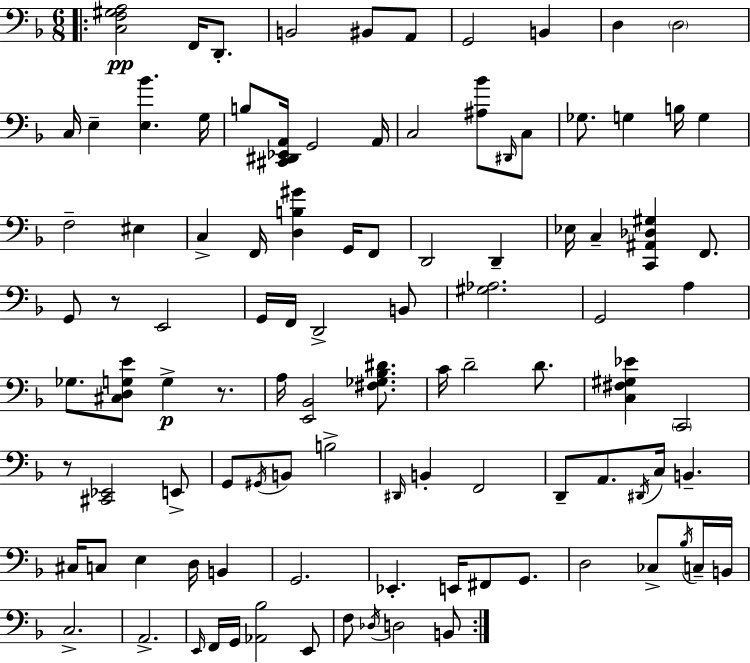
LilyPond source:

{
  \clef bass
  \numericTimeSignature
  \time 6/8
  \key d \minor
  \repeat volta 2 { \bar ".|:" <c f gis a>2\pp f,16 d,8.-. | b,2 bis,8 a,8 | g,2 b,4 | d4 \parenthesize d2 | \break c16 e4-- <e bes'>4. g16 | b8 <cis, dis, ees, a,>16 g,2 a,16 | c2 <ais bes'>8 \grace { dis,16 } c8 | ges8. g4 b16 g4 | \break f2-- eis4 | c4-> f,16 <d b gis'>4 g,16 f,8 | d,2 d,4-- | ees16 c4-- <c, ais, des gis>4 f,8. | \break g,8 r8 e,2 | g,16 f,16 d,2-> b,8 | <gis aes>2. | g,2 a4 | \break ges8. <cis d g e'>8 g4->\p r8. | a16 <e, bes,>2 <fis ges bes dis'>8. | c'16 d'2-- d'8. | <c fis gis ees'>4 \parenthesize c,2 | \break r8 <cis, ees,>2 e,8-> | g,8 \acciaccatura { gis,16 } b,8 b2-> | \grace { dis,16 } b,4-. f,2 | d,8-- a,8. \acciaccatura { dis,16 } c16 b,4.-- | \break cis16 c8 e4 d16 b,4 | g,2. | ees,4.-. e,16 fis,8 g,8. | d2 ces8-> \acciaccatura { bes16 } c16-- b,16 | \break c2.-> | a,2.-> | \grace { e,16 } f,16 g,16 <aes, bes>2 e,8 | f8 \acciaccatura { des16 } d2 b,8 | \break }
}